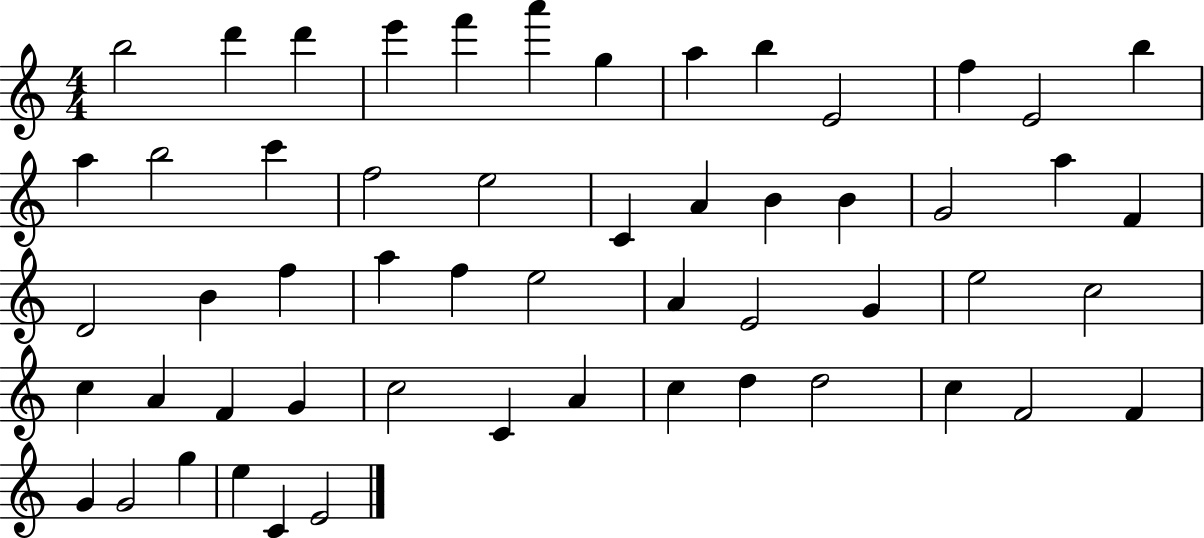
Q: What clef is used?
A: treble